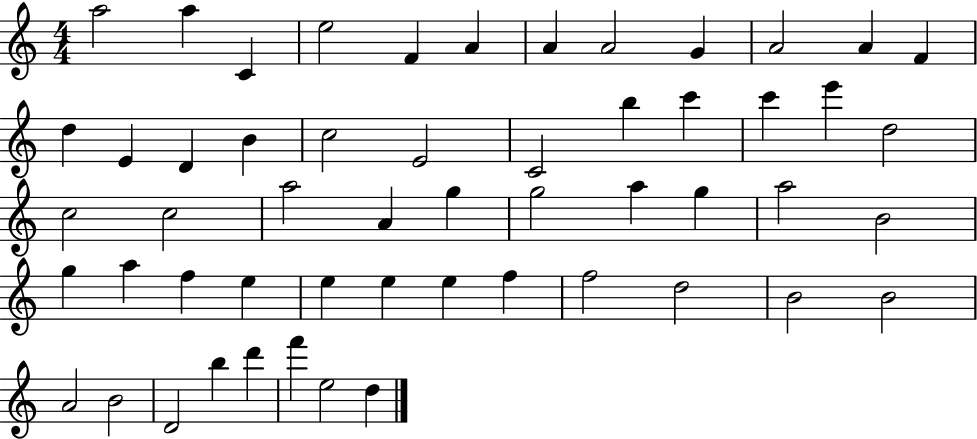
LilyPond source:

{
  \clef treble
  \numericTimeSignature
  \time 4/4
  \key c \major
  a''2 a''4 c'4 | e''2 f'4 a'4 | a'4 a'2 g'4 | a'2 a'4 f'4 | \break d''4 e'4 d'4 b'4 | c''2 e'2 | c'2 b''4 c'''4 | c'''4 e'''4 d''2 | \break c''2 c''2 | a''2 a'4 g''4 | g''2 a''4 g''4 | a''2 b'2 | \break g''4 a''4 f''4 e''4 | e''4 e''4 e''4 f''4 | f''2 d''2 | b'2 b'2 | \break a'2 b'2 | d'2 b''4 d'''4 | f'''4 e''2 d''4 | \bar "|."
}